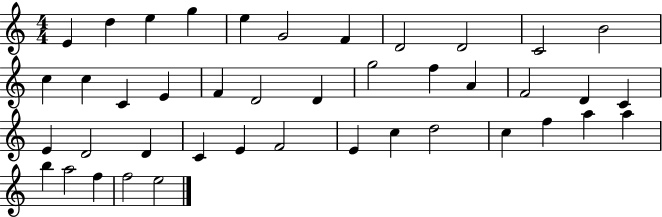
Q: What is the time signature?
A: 4/4